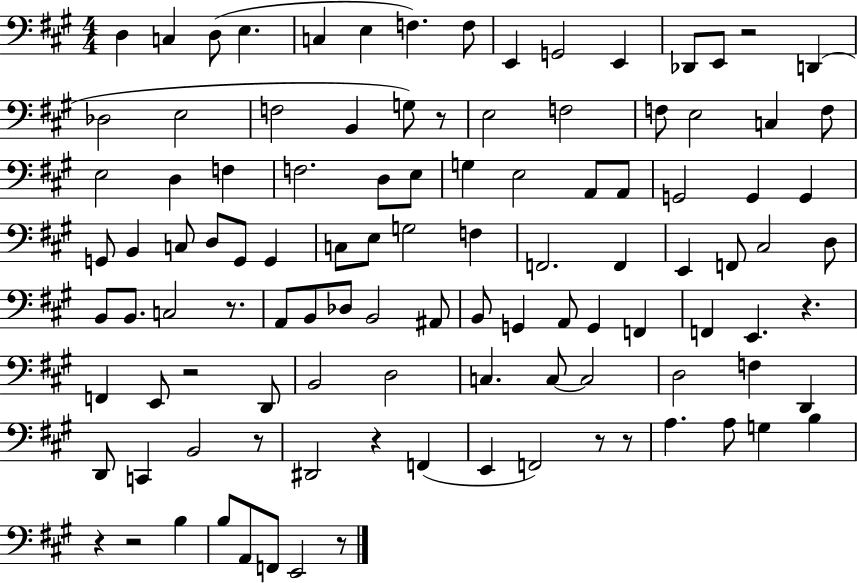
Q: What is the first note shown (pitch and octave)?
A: D3